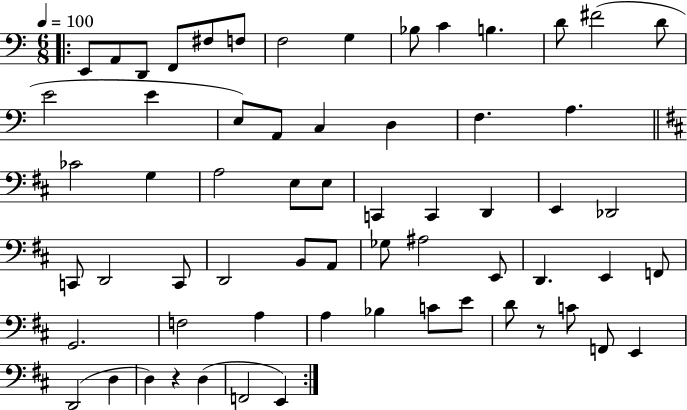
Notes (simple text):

E2/e A2/e D2/e F2/e F#3/e F3/e F3/h G3/q Bb3/e C4/q B3/q. D4/e F#4/h D4/e E4/h E4/q E3/e A2/e C3/q D3/q F3/q. A3/q. Cb4/h G3/q A3/h E3/e E3/e C2/q C2/q D2/q E2/q Db2/h C2/e D2/h C2/e D2/h B2/e A2/e Gb3/e A#3/h E2/e D2/q. E2/q F2/e G2/h. F3/h A3/q A3/q Bb3/q C4/e E4/e D4/e R/e C4/e F2/e E2/q D2/h D3/q D3/q R/q D3/q F2/h E2/q